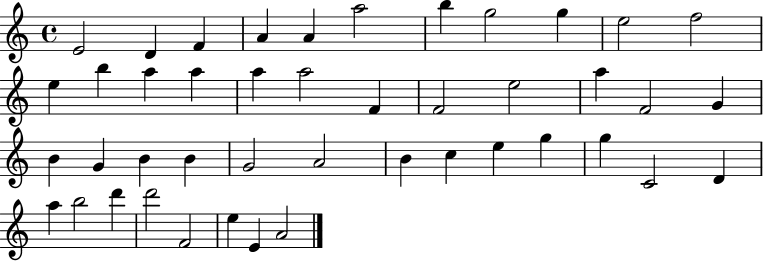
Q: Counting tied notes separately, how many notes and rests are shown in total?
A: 44